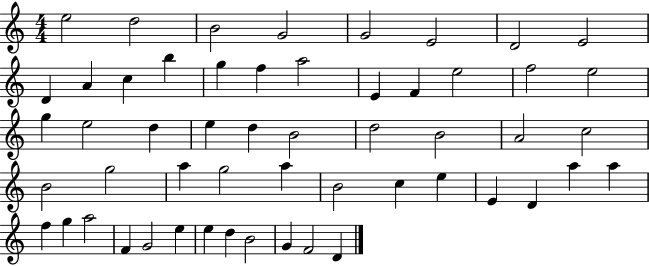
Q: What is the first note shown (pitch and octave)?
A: E5